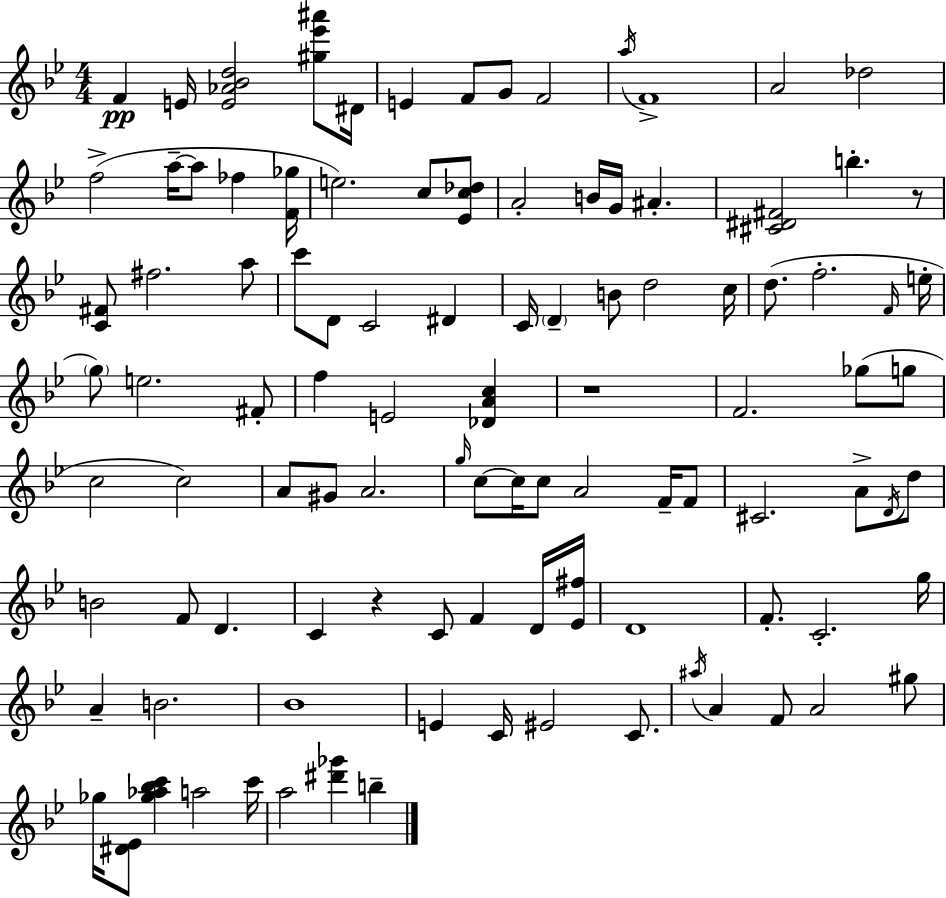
X:1
T:
M:4/4
L:1/8
K:Bb
!pp!F2 =E/2 [=E_ABd]4 [^g_e'^a'] ^D/2 | =E2 F G F4 | {/a/2} !accent!F8 | A4 _d4 |
(!accent!f4 !tenuto!a/2- a _f2 [=F_g]/2 | =e6) c [_Ec_d] | .A4 =B/2 G/2 .^A3 | [^C^D^F]4 .=b3 z |
[C^F] ^f6 a | c' D C4 ^D2 | C/2 !tenuto!D2 =B d4 c/2 | (d3/2 .f6 {F/2} .=e/2 |
g) =e6 .^F | f2 =E4 [_DAc]2 | z8 | F6 (_g =g |
c4 c4) | A ^G A6 | {g/2} c- c/2 c A4 !tenuto!F/2 F | ^C6 !accent!A {/D/2} d |
=B4 F D3 | C2 z2 C F2 D/2 [E^f]/2 | D8 | .F3/2 .C6 g/2 |
!tenuto!A2 =B6 | B8 | =E2 C/2 ^E4 C3/2 | {/^a/2} =A2 F =A4 ^g |
_g/2 [^DE] [_g_abc']2 =a4 c'/2 | a4 [^d'_g']2 !tenuto!=b2 |]